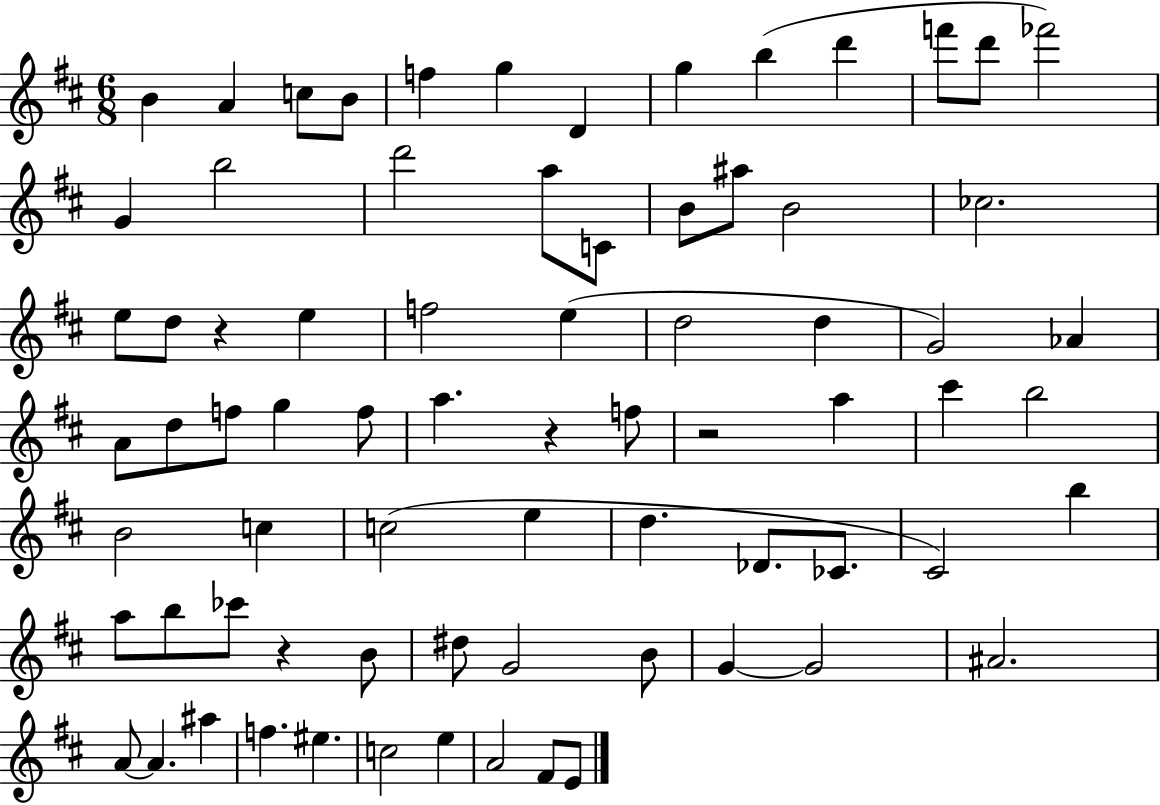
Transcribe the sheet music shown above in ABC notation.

X:1
T:
M:6/8
L:1/8
K:D
B2 A2 =c B | =f2 g2 D2 | g2 (b2 d'2 | =f' d' _f'4) |
G2 b4 | d'4 a =C | B ^a B4 | _c6 |
e d z2 e2 | =f4 (e2 | d4 d2 | G4) _A2 |
A d =f g2 =f | a3 z2 =f | z4 a2 | c'2 b4 |
B4 =c2 | (=c4 e2 | d3 _D3/2 _C3/2 | C4) b2 |
a b _c' z2 B | ^d G4 B | G2- G4 | ^A6 |
A- A3 ^a2 | =f3 ^e3 | =c4 e2 | A4 F E |]